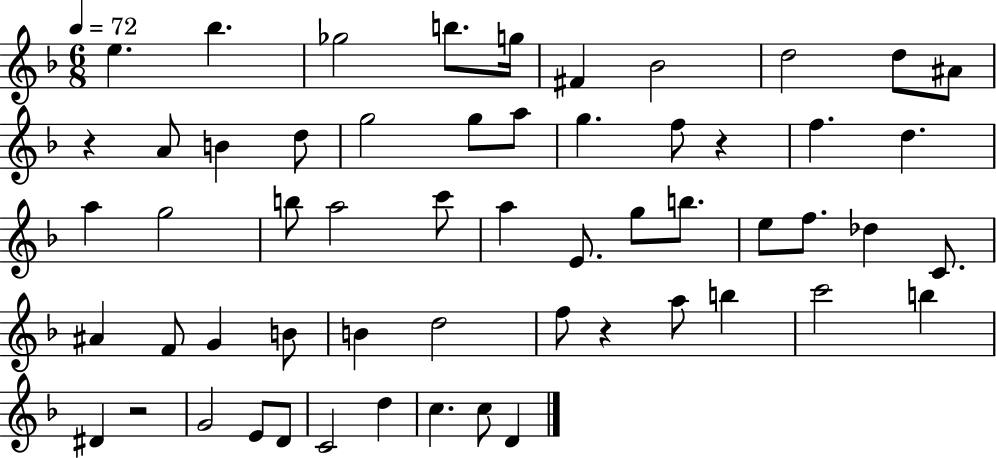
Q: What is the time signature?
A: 6/8